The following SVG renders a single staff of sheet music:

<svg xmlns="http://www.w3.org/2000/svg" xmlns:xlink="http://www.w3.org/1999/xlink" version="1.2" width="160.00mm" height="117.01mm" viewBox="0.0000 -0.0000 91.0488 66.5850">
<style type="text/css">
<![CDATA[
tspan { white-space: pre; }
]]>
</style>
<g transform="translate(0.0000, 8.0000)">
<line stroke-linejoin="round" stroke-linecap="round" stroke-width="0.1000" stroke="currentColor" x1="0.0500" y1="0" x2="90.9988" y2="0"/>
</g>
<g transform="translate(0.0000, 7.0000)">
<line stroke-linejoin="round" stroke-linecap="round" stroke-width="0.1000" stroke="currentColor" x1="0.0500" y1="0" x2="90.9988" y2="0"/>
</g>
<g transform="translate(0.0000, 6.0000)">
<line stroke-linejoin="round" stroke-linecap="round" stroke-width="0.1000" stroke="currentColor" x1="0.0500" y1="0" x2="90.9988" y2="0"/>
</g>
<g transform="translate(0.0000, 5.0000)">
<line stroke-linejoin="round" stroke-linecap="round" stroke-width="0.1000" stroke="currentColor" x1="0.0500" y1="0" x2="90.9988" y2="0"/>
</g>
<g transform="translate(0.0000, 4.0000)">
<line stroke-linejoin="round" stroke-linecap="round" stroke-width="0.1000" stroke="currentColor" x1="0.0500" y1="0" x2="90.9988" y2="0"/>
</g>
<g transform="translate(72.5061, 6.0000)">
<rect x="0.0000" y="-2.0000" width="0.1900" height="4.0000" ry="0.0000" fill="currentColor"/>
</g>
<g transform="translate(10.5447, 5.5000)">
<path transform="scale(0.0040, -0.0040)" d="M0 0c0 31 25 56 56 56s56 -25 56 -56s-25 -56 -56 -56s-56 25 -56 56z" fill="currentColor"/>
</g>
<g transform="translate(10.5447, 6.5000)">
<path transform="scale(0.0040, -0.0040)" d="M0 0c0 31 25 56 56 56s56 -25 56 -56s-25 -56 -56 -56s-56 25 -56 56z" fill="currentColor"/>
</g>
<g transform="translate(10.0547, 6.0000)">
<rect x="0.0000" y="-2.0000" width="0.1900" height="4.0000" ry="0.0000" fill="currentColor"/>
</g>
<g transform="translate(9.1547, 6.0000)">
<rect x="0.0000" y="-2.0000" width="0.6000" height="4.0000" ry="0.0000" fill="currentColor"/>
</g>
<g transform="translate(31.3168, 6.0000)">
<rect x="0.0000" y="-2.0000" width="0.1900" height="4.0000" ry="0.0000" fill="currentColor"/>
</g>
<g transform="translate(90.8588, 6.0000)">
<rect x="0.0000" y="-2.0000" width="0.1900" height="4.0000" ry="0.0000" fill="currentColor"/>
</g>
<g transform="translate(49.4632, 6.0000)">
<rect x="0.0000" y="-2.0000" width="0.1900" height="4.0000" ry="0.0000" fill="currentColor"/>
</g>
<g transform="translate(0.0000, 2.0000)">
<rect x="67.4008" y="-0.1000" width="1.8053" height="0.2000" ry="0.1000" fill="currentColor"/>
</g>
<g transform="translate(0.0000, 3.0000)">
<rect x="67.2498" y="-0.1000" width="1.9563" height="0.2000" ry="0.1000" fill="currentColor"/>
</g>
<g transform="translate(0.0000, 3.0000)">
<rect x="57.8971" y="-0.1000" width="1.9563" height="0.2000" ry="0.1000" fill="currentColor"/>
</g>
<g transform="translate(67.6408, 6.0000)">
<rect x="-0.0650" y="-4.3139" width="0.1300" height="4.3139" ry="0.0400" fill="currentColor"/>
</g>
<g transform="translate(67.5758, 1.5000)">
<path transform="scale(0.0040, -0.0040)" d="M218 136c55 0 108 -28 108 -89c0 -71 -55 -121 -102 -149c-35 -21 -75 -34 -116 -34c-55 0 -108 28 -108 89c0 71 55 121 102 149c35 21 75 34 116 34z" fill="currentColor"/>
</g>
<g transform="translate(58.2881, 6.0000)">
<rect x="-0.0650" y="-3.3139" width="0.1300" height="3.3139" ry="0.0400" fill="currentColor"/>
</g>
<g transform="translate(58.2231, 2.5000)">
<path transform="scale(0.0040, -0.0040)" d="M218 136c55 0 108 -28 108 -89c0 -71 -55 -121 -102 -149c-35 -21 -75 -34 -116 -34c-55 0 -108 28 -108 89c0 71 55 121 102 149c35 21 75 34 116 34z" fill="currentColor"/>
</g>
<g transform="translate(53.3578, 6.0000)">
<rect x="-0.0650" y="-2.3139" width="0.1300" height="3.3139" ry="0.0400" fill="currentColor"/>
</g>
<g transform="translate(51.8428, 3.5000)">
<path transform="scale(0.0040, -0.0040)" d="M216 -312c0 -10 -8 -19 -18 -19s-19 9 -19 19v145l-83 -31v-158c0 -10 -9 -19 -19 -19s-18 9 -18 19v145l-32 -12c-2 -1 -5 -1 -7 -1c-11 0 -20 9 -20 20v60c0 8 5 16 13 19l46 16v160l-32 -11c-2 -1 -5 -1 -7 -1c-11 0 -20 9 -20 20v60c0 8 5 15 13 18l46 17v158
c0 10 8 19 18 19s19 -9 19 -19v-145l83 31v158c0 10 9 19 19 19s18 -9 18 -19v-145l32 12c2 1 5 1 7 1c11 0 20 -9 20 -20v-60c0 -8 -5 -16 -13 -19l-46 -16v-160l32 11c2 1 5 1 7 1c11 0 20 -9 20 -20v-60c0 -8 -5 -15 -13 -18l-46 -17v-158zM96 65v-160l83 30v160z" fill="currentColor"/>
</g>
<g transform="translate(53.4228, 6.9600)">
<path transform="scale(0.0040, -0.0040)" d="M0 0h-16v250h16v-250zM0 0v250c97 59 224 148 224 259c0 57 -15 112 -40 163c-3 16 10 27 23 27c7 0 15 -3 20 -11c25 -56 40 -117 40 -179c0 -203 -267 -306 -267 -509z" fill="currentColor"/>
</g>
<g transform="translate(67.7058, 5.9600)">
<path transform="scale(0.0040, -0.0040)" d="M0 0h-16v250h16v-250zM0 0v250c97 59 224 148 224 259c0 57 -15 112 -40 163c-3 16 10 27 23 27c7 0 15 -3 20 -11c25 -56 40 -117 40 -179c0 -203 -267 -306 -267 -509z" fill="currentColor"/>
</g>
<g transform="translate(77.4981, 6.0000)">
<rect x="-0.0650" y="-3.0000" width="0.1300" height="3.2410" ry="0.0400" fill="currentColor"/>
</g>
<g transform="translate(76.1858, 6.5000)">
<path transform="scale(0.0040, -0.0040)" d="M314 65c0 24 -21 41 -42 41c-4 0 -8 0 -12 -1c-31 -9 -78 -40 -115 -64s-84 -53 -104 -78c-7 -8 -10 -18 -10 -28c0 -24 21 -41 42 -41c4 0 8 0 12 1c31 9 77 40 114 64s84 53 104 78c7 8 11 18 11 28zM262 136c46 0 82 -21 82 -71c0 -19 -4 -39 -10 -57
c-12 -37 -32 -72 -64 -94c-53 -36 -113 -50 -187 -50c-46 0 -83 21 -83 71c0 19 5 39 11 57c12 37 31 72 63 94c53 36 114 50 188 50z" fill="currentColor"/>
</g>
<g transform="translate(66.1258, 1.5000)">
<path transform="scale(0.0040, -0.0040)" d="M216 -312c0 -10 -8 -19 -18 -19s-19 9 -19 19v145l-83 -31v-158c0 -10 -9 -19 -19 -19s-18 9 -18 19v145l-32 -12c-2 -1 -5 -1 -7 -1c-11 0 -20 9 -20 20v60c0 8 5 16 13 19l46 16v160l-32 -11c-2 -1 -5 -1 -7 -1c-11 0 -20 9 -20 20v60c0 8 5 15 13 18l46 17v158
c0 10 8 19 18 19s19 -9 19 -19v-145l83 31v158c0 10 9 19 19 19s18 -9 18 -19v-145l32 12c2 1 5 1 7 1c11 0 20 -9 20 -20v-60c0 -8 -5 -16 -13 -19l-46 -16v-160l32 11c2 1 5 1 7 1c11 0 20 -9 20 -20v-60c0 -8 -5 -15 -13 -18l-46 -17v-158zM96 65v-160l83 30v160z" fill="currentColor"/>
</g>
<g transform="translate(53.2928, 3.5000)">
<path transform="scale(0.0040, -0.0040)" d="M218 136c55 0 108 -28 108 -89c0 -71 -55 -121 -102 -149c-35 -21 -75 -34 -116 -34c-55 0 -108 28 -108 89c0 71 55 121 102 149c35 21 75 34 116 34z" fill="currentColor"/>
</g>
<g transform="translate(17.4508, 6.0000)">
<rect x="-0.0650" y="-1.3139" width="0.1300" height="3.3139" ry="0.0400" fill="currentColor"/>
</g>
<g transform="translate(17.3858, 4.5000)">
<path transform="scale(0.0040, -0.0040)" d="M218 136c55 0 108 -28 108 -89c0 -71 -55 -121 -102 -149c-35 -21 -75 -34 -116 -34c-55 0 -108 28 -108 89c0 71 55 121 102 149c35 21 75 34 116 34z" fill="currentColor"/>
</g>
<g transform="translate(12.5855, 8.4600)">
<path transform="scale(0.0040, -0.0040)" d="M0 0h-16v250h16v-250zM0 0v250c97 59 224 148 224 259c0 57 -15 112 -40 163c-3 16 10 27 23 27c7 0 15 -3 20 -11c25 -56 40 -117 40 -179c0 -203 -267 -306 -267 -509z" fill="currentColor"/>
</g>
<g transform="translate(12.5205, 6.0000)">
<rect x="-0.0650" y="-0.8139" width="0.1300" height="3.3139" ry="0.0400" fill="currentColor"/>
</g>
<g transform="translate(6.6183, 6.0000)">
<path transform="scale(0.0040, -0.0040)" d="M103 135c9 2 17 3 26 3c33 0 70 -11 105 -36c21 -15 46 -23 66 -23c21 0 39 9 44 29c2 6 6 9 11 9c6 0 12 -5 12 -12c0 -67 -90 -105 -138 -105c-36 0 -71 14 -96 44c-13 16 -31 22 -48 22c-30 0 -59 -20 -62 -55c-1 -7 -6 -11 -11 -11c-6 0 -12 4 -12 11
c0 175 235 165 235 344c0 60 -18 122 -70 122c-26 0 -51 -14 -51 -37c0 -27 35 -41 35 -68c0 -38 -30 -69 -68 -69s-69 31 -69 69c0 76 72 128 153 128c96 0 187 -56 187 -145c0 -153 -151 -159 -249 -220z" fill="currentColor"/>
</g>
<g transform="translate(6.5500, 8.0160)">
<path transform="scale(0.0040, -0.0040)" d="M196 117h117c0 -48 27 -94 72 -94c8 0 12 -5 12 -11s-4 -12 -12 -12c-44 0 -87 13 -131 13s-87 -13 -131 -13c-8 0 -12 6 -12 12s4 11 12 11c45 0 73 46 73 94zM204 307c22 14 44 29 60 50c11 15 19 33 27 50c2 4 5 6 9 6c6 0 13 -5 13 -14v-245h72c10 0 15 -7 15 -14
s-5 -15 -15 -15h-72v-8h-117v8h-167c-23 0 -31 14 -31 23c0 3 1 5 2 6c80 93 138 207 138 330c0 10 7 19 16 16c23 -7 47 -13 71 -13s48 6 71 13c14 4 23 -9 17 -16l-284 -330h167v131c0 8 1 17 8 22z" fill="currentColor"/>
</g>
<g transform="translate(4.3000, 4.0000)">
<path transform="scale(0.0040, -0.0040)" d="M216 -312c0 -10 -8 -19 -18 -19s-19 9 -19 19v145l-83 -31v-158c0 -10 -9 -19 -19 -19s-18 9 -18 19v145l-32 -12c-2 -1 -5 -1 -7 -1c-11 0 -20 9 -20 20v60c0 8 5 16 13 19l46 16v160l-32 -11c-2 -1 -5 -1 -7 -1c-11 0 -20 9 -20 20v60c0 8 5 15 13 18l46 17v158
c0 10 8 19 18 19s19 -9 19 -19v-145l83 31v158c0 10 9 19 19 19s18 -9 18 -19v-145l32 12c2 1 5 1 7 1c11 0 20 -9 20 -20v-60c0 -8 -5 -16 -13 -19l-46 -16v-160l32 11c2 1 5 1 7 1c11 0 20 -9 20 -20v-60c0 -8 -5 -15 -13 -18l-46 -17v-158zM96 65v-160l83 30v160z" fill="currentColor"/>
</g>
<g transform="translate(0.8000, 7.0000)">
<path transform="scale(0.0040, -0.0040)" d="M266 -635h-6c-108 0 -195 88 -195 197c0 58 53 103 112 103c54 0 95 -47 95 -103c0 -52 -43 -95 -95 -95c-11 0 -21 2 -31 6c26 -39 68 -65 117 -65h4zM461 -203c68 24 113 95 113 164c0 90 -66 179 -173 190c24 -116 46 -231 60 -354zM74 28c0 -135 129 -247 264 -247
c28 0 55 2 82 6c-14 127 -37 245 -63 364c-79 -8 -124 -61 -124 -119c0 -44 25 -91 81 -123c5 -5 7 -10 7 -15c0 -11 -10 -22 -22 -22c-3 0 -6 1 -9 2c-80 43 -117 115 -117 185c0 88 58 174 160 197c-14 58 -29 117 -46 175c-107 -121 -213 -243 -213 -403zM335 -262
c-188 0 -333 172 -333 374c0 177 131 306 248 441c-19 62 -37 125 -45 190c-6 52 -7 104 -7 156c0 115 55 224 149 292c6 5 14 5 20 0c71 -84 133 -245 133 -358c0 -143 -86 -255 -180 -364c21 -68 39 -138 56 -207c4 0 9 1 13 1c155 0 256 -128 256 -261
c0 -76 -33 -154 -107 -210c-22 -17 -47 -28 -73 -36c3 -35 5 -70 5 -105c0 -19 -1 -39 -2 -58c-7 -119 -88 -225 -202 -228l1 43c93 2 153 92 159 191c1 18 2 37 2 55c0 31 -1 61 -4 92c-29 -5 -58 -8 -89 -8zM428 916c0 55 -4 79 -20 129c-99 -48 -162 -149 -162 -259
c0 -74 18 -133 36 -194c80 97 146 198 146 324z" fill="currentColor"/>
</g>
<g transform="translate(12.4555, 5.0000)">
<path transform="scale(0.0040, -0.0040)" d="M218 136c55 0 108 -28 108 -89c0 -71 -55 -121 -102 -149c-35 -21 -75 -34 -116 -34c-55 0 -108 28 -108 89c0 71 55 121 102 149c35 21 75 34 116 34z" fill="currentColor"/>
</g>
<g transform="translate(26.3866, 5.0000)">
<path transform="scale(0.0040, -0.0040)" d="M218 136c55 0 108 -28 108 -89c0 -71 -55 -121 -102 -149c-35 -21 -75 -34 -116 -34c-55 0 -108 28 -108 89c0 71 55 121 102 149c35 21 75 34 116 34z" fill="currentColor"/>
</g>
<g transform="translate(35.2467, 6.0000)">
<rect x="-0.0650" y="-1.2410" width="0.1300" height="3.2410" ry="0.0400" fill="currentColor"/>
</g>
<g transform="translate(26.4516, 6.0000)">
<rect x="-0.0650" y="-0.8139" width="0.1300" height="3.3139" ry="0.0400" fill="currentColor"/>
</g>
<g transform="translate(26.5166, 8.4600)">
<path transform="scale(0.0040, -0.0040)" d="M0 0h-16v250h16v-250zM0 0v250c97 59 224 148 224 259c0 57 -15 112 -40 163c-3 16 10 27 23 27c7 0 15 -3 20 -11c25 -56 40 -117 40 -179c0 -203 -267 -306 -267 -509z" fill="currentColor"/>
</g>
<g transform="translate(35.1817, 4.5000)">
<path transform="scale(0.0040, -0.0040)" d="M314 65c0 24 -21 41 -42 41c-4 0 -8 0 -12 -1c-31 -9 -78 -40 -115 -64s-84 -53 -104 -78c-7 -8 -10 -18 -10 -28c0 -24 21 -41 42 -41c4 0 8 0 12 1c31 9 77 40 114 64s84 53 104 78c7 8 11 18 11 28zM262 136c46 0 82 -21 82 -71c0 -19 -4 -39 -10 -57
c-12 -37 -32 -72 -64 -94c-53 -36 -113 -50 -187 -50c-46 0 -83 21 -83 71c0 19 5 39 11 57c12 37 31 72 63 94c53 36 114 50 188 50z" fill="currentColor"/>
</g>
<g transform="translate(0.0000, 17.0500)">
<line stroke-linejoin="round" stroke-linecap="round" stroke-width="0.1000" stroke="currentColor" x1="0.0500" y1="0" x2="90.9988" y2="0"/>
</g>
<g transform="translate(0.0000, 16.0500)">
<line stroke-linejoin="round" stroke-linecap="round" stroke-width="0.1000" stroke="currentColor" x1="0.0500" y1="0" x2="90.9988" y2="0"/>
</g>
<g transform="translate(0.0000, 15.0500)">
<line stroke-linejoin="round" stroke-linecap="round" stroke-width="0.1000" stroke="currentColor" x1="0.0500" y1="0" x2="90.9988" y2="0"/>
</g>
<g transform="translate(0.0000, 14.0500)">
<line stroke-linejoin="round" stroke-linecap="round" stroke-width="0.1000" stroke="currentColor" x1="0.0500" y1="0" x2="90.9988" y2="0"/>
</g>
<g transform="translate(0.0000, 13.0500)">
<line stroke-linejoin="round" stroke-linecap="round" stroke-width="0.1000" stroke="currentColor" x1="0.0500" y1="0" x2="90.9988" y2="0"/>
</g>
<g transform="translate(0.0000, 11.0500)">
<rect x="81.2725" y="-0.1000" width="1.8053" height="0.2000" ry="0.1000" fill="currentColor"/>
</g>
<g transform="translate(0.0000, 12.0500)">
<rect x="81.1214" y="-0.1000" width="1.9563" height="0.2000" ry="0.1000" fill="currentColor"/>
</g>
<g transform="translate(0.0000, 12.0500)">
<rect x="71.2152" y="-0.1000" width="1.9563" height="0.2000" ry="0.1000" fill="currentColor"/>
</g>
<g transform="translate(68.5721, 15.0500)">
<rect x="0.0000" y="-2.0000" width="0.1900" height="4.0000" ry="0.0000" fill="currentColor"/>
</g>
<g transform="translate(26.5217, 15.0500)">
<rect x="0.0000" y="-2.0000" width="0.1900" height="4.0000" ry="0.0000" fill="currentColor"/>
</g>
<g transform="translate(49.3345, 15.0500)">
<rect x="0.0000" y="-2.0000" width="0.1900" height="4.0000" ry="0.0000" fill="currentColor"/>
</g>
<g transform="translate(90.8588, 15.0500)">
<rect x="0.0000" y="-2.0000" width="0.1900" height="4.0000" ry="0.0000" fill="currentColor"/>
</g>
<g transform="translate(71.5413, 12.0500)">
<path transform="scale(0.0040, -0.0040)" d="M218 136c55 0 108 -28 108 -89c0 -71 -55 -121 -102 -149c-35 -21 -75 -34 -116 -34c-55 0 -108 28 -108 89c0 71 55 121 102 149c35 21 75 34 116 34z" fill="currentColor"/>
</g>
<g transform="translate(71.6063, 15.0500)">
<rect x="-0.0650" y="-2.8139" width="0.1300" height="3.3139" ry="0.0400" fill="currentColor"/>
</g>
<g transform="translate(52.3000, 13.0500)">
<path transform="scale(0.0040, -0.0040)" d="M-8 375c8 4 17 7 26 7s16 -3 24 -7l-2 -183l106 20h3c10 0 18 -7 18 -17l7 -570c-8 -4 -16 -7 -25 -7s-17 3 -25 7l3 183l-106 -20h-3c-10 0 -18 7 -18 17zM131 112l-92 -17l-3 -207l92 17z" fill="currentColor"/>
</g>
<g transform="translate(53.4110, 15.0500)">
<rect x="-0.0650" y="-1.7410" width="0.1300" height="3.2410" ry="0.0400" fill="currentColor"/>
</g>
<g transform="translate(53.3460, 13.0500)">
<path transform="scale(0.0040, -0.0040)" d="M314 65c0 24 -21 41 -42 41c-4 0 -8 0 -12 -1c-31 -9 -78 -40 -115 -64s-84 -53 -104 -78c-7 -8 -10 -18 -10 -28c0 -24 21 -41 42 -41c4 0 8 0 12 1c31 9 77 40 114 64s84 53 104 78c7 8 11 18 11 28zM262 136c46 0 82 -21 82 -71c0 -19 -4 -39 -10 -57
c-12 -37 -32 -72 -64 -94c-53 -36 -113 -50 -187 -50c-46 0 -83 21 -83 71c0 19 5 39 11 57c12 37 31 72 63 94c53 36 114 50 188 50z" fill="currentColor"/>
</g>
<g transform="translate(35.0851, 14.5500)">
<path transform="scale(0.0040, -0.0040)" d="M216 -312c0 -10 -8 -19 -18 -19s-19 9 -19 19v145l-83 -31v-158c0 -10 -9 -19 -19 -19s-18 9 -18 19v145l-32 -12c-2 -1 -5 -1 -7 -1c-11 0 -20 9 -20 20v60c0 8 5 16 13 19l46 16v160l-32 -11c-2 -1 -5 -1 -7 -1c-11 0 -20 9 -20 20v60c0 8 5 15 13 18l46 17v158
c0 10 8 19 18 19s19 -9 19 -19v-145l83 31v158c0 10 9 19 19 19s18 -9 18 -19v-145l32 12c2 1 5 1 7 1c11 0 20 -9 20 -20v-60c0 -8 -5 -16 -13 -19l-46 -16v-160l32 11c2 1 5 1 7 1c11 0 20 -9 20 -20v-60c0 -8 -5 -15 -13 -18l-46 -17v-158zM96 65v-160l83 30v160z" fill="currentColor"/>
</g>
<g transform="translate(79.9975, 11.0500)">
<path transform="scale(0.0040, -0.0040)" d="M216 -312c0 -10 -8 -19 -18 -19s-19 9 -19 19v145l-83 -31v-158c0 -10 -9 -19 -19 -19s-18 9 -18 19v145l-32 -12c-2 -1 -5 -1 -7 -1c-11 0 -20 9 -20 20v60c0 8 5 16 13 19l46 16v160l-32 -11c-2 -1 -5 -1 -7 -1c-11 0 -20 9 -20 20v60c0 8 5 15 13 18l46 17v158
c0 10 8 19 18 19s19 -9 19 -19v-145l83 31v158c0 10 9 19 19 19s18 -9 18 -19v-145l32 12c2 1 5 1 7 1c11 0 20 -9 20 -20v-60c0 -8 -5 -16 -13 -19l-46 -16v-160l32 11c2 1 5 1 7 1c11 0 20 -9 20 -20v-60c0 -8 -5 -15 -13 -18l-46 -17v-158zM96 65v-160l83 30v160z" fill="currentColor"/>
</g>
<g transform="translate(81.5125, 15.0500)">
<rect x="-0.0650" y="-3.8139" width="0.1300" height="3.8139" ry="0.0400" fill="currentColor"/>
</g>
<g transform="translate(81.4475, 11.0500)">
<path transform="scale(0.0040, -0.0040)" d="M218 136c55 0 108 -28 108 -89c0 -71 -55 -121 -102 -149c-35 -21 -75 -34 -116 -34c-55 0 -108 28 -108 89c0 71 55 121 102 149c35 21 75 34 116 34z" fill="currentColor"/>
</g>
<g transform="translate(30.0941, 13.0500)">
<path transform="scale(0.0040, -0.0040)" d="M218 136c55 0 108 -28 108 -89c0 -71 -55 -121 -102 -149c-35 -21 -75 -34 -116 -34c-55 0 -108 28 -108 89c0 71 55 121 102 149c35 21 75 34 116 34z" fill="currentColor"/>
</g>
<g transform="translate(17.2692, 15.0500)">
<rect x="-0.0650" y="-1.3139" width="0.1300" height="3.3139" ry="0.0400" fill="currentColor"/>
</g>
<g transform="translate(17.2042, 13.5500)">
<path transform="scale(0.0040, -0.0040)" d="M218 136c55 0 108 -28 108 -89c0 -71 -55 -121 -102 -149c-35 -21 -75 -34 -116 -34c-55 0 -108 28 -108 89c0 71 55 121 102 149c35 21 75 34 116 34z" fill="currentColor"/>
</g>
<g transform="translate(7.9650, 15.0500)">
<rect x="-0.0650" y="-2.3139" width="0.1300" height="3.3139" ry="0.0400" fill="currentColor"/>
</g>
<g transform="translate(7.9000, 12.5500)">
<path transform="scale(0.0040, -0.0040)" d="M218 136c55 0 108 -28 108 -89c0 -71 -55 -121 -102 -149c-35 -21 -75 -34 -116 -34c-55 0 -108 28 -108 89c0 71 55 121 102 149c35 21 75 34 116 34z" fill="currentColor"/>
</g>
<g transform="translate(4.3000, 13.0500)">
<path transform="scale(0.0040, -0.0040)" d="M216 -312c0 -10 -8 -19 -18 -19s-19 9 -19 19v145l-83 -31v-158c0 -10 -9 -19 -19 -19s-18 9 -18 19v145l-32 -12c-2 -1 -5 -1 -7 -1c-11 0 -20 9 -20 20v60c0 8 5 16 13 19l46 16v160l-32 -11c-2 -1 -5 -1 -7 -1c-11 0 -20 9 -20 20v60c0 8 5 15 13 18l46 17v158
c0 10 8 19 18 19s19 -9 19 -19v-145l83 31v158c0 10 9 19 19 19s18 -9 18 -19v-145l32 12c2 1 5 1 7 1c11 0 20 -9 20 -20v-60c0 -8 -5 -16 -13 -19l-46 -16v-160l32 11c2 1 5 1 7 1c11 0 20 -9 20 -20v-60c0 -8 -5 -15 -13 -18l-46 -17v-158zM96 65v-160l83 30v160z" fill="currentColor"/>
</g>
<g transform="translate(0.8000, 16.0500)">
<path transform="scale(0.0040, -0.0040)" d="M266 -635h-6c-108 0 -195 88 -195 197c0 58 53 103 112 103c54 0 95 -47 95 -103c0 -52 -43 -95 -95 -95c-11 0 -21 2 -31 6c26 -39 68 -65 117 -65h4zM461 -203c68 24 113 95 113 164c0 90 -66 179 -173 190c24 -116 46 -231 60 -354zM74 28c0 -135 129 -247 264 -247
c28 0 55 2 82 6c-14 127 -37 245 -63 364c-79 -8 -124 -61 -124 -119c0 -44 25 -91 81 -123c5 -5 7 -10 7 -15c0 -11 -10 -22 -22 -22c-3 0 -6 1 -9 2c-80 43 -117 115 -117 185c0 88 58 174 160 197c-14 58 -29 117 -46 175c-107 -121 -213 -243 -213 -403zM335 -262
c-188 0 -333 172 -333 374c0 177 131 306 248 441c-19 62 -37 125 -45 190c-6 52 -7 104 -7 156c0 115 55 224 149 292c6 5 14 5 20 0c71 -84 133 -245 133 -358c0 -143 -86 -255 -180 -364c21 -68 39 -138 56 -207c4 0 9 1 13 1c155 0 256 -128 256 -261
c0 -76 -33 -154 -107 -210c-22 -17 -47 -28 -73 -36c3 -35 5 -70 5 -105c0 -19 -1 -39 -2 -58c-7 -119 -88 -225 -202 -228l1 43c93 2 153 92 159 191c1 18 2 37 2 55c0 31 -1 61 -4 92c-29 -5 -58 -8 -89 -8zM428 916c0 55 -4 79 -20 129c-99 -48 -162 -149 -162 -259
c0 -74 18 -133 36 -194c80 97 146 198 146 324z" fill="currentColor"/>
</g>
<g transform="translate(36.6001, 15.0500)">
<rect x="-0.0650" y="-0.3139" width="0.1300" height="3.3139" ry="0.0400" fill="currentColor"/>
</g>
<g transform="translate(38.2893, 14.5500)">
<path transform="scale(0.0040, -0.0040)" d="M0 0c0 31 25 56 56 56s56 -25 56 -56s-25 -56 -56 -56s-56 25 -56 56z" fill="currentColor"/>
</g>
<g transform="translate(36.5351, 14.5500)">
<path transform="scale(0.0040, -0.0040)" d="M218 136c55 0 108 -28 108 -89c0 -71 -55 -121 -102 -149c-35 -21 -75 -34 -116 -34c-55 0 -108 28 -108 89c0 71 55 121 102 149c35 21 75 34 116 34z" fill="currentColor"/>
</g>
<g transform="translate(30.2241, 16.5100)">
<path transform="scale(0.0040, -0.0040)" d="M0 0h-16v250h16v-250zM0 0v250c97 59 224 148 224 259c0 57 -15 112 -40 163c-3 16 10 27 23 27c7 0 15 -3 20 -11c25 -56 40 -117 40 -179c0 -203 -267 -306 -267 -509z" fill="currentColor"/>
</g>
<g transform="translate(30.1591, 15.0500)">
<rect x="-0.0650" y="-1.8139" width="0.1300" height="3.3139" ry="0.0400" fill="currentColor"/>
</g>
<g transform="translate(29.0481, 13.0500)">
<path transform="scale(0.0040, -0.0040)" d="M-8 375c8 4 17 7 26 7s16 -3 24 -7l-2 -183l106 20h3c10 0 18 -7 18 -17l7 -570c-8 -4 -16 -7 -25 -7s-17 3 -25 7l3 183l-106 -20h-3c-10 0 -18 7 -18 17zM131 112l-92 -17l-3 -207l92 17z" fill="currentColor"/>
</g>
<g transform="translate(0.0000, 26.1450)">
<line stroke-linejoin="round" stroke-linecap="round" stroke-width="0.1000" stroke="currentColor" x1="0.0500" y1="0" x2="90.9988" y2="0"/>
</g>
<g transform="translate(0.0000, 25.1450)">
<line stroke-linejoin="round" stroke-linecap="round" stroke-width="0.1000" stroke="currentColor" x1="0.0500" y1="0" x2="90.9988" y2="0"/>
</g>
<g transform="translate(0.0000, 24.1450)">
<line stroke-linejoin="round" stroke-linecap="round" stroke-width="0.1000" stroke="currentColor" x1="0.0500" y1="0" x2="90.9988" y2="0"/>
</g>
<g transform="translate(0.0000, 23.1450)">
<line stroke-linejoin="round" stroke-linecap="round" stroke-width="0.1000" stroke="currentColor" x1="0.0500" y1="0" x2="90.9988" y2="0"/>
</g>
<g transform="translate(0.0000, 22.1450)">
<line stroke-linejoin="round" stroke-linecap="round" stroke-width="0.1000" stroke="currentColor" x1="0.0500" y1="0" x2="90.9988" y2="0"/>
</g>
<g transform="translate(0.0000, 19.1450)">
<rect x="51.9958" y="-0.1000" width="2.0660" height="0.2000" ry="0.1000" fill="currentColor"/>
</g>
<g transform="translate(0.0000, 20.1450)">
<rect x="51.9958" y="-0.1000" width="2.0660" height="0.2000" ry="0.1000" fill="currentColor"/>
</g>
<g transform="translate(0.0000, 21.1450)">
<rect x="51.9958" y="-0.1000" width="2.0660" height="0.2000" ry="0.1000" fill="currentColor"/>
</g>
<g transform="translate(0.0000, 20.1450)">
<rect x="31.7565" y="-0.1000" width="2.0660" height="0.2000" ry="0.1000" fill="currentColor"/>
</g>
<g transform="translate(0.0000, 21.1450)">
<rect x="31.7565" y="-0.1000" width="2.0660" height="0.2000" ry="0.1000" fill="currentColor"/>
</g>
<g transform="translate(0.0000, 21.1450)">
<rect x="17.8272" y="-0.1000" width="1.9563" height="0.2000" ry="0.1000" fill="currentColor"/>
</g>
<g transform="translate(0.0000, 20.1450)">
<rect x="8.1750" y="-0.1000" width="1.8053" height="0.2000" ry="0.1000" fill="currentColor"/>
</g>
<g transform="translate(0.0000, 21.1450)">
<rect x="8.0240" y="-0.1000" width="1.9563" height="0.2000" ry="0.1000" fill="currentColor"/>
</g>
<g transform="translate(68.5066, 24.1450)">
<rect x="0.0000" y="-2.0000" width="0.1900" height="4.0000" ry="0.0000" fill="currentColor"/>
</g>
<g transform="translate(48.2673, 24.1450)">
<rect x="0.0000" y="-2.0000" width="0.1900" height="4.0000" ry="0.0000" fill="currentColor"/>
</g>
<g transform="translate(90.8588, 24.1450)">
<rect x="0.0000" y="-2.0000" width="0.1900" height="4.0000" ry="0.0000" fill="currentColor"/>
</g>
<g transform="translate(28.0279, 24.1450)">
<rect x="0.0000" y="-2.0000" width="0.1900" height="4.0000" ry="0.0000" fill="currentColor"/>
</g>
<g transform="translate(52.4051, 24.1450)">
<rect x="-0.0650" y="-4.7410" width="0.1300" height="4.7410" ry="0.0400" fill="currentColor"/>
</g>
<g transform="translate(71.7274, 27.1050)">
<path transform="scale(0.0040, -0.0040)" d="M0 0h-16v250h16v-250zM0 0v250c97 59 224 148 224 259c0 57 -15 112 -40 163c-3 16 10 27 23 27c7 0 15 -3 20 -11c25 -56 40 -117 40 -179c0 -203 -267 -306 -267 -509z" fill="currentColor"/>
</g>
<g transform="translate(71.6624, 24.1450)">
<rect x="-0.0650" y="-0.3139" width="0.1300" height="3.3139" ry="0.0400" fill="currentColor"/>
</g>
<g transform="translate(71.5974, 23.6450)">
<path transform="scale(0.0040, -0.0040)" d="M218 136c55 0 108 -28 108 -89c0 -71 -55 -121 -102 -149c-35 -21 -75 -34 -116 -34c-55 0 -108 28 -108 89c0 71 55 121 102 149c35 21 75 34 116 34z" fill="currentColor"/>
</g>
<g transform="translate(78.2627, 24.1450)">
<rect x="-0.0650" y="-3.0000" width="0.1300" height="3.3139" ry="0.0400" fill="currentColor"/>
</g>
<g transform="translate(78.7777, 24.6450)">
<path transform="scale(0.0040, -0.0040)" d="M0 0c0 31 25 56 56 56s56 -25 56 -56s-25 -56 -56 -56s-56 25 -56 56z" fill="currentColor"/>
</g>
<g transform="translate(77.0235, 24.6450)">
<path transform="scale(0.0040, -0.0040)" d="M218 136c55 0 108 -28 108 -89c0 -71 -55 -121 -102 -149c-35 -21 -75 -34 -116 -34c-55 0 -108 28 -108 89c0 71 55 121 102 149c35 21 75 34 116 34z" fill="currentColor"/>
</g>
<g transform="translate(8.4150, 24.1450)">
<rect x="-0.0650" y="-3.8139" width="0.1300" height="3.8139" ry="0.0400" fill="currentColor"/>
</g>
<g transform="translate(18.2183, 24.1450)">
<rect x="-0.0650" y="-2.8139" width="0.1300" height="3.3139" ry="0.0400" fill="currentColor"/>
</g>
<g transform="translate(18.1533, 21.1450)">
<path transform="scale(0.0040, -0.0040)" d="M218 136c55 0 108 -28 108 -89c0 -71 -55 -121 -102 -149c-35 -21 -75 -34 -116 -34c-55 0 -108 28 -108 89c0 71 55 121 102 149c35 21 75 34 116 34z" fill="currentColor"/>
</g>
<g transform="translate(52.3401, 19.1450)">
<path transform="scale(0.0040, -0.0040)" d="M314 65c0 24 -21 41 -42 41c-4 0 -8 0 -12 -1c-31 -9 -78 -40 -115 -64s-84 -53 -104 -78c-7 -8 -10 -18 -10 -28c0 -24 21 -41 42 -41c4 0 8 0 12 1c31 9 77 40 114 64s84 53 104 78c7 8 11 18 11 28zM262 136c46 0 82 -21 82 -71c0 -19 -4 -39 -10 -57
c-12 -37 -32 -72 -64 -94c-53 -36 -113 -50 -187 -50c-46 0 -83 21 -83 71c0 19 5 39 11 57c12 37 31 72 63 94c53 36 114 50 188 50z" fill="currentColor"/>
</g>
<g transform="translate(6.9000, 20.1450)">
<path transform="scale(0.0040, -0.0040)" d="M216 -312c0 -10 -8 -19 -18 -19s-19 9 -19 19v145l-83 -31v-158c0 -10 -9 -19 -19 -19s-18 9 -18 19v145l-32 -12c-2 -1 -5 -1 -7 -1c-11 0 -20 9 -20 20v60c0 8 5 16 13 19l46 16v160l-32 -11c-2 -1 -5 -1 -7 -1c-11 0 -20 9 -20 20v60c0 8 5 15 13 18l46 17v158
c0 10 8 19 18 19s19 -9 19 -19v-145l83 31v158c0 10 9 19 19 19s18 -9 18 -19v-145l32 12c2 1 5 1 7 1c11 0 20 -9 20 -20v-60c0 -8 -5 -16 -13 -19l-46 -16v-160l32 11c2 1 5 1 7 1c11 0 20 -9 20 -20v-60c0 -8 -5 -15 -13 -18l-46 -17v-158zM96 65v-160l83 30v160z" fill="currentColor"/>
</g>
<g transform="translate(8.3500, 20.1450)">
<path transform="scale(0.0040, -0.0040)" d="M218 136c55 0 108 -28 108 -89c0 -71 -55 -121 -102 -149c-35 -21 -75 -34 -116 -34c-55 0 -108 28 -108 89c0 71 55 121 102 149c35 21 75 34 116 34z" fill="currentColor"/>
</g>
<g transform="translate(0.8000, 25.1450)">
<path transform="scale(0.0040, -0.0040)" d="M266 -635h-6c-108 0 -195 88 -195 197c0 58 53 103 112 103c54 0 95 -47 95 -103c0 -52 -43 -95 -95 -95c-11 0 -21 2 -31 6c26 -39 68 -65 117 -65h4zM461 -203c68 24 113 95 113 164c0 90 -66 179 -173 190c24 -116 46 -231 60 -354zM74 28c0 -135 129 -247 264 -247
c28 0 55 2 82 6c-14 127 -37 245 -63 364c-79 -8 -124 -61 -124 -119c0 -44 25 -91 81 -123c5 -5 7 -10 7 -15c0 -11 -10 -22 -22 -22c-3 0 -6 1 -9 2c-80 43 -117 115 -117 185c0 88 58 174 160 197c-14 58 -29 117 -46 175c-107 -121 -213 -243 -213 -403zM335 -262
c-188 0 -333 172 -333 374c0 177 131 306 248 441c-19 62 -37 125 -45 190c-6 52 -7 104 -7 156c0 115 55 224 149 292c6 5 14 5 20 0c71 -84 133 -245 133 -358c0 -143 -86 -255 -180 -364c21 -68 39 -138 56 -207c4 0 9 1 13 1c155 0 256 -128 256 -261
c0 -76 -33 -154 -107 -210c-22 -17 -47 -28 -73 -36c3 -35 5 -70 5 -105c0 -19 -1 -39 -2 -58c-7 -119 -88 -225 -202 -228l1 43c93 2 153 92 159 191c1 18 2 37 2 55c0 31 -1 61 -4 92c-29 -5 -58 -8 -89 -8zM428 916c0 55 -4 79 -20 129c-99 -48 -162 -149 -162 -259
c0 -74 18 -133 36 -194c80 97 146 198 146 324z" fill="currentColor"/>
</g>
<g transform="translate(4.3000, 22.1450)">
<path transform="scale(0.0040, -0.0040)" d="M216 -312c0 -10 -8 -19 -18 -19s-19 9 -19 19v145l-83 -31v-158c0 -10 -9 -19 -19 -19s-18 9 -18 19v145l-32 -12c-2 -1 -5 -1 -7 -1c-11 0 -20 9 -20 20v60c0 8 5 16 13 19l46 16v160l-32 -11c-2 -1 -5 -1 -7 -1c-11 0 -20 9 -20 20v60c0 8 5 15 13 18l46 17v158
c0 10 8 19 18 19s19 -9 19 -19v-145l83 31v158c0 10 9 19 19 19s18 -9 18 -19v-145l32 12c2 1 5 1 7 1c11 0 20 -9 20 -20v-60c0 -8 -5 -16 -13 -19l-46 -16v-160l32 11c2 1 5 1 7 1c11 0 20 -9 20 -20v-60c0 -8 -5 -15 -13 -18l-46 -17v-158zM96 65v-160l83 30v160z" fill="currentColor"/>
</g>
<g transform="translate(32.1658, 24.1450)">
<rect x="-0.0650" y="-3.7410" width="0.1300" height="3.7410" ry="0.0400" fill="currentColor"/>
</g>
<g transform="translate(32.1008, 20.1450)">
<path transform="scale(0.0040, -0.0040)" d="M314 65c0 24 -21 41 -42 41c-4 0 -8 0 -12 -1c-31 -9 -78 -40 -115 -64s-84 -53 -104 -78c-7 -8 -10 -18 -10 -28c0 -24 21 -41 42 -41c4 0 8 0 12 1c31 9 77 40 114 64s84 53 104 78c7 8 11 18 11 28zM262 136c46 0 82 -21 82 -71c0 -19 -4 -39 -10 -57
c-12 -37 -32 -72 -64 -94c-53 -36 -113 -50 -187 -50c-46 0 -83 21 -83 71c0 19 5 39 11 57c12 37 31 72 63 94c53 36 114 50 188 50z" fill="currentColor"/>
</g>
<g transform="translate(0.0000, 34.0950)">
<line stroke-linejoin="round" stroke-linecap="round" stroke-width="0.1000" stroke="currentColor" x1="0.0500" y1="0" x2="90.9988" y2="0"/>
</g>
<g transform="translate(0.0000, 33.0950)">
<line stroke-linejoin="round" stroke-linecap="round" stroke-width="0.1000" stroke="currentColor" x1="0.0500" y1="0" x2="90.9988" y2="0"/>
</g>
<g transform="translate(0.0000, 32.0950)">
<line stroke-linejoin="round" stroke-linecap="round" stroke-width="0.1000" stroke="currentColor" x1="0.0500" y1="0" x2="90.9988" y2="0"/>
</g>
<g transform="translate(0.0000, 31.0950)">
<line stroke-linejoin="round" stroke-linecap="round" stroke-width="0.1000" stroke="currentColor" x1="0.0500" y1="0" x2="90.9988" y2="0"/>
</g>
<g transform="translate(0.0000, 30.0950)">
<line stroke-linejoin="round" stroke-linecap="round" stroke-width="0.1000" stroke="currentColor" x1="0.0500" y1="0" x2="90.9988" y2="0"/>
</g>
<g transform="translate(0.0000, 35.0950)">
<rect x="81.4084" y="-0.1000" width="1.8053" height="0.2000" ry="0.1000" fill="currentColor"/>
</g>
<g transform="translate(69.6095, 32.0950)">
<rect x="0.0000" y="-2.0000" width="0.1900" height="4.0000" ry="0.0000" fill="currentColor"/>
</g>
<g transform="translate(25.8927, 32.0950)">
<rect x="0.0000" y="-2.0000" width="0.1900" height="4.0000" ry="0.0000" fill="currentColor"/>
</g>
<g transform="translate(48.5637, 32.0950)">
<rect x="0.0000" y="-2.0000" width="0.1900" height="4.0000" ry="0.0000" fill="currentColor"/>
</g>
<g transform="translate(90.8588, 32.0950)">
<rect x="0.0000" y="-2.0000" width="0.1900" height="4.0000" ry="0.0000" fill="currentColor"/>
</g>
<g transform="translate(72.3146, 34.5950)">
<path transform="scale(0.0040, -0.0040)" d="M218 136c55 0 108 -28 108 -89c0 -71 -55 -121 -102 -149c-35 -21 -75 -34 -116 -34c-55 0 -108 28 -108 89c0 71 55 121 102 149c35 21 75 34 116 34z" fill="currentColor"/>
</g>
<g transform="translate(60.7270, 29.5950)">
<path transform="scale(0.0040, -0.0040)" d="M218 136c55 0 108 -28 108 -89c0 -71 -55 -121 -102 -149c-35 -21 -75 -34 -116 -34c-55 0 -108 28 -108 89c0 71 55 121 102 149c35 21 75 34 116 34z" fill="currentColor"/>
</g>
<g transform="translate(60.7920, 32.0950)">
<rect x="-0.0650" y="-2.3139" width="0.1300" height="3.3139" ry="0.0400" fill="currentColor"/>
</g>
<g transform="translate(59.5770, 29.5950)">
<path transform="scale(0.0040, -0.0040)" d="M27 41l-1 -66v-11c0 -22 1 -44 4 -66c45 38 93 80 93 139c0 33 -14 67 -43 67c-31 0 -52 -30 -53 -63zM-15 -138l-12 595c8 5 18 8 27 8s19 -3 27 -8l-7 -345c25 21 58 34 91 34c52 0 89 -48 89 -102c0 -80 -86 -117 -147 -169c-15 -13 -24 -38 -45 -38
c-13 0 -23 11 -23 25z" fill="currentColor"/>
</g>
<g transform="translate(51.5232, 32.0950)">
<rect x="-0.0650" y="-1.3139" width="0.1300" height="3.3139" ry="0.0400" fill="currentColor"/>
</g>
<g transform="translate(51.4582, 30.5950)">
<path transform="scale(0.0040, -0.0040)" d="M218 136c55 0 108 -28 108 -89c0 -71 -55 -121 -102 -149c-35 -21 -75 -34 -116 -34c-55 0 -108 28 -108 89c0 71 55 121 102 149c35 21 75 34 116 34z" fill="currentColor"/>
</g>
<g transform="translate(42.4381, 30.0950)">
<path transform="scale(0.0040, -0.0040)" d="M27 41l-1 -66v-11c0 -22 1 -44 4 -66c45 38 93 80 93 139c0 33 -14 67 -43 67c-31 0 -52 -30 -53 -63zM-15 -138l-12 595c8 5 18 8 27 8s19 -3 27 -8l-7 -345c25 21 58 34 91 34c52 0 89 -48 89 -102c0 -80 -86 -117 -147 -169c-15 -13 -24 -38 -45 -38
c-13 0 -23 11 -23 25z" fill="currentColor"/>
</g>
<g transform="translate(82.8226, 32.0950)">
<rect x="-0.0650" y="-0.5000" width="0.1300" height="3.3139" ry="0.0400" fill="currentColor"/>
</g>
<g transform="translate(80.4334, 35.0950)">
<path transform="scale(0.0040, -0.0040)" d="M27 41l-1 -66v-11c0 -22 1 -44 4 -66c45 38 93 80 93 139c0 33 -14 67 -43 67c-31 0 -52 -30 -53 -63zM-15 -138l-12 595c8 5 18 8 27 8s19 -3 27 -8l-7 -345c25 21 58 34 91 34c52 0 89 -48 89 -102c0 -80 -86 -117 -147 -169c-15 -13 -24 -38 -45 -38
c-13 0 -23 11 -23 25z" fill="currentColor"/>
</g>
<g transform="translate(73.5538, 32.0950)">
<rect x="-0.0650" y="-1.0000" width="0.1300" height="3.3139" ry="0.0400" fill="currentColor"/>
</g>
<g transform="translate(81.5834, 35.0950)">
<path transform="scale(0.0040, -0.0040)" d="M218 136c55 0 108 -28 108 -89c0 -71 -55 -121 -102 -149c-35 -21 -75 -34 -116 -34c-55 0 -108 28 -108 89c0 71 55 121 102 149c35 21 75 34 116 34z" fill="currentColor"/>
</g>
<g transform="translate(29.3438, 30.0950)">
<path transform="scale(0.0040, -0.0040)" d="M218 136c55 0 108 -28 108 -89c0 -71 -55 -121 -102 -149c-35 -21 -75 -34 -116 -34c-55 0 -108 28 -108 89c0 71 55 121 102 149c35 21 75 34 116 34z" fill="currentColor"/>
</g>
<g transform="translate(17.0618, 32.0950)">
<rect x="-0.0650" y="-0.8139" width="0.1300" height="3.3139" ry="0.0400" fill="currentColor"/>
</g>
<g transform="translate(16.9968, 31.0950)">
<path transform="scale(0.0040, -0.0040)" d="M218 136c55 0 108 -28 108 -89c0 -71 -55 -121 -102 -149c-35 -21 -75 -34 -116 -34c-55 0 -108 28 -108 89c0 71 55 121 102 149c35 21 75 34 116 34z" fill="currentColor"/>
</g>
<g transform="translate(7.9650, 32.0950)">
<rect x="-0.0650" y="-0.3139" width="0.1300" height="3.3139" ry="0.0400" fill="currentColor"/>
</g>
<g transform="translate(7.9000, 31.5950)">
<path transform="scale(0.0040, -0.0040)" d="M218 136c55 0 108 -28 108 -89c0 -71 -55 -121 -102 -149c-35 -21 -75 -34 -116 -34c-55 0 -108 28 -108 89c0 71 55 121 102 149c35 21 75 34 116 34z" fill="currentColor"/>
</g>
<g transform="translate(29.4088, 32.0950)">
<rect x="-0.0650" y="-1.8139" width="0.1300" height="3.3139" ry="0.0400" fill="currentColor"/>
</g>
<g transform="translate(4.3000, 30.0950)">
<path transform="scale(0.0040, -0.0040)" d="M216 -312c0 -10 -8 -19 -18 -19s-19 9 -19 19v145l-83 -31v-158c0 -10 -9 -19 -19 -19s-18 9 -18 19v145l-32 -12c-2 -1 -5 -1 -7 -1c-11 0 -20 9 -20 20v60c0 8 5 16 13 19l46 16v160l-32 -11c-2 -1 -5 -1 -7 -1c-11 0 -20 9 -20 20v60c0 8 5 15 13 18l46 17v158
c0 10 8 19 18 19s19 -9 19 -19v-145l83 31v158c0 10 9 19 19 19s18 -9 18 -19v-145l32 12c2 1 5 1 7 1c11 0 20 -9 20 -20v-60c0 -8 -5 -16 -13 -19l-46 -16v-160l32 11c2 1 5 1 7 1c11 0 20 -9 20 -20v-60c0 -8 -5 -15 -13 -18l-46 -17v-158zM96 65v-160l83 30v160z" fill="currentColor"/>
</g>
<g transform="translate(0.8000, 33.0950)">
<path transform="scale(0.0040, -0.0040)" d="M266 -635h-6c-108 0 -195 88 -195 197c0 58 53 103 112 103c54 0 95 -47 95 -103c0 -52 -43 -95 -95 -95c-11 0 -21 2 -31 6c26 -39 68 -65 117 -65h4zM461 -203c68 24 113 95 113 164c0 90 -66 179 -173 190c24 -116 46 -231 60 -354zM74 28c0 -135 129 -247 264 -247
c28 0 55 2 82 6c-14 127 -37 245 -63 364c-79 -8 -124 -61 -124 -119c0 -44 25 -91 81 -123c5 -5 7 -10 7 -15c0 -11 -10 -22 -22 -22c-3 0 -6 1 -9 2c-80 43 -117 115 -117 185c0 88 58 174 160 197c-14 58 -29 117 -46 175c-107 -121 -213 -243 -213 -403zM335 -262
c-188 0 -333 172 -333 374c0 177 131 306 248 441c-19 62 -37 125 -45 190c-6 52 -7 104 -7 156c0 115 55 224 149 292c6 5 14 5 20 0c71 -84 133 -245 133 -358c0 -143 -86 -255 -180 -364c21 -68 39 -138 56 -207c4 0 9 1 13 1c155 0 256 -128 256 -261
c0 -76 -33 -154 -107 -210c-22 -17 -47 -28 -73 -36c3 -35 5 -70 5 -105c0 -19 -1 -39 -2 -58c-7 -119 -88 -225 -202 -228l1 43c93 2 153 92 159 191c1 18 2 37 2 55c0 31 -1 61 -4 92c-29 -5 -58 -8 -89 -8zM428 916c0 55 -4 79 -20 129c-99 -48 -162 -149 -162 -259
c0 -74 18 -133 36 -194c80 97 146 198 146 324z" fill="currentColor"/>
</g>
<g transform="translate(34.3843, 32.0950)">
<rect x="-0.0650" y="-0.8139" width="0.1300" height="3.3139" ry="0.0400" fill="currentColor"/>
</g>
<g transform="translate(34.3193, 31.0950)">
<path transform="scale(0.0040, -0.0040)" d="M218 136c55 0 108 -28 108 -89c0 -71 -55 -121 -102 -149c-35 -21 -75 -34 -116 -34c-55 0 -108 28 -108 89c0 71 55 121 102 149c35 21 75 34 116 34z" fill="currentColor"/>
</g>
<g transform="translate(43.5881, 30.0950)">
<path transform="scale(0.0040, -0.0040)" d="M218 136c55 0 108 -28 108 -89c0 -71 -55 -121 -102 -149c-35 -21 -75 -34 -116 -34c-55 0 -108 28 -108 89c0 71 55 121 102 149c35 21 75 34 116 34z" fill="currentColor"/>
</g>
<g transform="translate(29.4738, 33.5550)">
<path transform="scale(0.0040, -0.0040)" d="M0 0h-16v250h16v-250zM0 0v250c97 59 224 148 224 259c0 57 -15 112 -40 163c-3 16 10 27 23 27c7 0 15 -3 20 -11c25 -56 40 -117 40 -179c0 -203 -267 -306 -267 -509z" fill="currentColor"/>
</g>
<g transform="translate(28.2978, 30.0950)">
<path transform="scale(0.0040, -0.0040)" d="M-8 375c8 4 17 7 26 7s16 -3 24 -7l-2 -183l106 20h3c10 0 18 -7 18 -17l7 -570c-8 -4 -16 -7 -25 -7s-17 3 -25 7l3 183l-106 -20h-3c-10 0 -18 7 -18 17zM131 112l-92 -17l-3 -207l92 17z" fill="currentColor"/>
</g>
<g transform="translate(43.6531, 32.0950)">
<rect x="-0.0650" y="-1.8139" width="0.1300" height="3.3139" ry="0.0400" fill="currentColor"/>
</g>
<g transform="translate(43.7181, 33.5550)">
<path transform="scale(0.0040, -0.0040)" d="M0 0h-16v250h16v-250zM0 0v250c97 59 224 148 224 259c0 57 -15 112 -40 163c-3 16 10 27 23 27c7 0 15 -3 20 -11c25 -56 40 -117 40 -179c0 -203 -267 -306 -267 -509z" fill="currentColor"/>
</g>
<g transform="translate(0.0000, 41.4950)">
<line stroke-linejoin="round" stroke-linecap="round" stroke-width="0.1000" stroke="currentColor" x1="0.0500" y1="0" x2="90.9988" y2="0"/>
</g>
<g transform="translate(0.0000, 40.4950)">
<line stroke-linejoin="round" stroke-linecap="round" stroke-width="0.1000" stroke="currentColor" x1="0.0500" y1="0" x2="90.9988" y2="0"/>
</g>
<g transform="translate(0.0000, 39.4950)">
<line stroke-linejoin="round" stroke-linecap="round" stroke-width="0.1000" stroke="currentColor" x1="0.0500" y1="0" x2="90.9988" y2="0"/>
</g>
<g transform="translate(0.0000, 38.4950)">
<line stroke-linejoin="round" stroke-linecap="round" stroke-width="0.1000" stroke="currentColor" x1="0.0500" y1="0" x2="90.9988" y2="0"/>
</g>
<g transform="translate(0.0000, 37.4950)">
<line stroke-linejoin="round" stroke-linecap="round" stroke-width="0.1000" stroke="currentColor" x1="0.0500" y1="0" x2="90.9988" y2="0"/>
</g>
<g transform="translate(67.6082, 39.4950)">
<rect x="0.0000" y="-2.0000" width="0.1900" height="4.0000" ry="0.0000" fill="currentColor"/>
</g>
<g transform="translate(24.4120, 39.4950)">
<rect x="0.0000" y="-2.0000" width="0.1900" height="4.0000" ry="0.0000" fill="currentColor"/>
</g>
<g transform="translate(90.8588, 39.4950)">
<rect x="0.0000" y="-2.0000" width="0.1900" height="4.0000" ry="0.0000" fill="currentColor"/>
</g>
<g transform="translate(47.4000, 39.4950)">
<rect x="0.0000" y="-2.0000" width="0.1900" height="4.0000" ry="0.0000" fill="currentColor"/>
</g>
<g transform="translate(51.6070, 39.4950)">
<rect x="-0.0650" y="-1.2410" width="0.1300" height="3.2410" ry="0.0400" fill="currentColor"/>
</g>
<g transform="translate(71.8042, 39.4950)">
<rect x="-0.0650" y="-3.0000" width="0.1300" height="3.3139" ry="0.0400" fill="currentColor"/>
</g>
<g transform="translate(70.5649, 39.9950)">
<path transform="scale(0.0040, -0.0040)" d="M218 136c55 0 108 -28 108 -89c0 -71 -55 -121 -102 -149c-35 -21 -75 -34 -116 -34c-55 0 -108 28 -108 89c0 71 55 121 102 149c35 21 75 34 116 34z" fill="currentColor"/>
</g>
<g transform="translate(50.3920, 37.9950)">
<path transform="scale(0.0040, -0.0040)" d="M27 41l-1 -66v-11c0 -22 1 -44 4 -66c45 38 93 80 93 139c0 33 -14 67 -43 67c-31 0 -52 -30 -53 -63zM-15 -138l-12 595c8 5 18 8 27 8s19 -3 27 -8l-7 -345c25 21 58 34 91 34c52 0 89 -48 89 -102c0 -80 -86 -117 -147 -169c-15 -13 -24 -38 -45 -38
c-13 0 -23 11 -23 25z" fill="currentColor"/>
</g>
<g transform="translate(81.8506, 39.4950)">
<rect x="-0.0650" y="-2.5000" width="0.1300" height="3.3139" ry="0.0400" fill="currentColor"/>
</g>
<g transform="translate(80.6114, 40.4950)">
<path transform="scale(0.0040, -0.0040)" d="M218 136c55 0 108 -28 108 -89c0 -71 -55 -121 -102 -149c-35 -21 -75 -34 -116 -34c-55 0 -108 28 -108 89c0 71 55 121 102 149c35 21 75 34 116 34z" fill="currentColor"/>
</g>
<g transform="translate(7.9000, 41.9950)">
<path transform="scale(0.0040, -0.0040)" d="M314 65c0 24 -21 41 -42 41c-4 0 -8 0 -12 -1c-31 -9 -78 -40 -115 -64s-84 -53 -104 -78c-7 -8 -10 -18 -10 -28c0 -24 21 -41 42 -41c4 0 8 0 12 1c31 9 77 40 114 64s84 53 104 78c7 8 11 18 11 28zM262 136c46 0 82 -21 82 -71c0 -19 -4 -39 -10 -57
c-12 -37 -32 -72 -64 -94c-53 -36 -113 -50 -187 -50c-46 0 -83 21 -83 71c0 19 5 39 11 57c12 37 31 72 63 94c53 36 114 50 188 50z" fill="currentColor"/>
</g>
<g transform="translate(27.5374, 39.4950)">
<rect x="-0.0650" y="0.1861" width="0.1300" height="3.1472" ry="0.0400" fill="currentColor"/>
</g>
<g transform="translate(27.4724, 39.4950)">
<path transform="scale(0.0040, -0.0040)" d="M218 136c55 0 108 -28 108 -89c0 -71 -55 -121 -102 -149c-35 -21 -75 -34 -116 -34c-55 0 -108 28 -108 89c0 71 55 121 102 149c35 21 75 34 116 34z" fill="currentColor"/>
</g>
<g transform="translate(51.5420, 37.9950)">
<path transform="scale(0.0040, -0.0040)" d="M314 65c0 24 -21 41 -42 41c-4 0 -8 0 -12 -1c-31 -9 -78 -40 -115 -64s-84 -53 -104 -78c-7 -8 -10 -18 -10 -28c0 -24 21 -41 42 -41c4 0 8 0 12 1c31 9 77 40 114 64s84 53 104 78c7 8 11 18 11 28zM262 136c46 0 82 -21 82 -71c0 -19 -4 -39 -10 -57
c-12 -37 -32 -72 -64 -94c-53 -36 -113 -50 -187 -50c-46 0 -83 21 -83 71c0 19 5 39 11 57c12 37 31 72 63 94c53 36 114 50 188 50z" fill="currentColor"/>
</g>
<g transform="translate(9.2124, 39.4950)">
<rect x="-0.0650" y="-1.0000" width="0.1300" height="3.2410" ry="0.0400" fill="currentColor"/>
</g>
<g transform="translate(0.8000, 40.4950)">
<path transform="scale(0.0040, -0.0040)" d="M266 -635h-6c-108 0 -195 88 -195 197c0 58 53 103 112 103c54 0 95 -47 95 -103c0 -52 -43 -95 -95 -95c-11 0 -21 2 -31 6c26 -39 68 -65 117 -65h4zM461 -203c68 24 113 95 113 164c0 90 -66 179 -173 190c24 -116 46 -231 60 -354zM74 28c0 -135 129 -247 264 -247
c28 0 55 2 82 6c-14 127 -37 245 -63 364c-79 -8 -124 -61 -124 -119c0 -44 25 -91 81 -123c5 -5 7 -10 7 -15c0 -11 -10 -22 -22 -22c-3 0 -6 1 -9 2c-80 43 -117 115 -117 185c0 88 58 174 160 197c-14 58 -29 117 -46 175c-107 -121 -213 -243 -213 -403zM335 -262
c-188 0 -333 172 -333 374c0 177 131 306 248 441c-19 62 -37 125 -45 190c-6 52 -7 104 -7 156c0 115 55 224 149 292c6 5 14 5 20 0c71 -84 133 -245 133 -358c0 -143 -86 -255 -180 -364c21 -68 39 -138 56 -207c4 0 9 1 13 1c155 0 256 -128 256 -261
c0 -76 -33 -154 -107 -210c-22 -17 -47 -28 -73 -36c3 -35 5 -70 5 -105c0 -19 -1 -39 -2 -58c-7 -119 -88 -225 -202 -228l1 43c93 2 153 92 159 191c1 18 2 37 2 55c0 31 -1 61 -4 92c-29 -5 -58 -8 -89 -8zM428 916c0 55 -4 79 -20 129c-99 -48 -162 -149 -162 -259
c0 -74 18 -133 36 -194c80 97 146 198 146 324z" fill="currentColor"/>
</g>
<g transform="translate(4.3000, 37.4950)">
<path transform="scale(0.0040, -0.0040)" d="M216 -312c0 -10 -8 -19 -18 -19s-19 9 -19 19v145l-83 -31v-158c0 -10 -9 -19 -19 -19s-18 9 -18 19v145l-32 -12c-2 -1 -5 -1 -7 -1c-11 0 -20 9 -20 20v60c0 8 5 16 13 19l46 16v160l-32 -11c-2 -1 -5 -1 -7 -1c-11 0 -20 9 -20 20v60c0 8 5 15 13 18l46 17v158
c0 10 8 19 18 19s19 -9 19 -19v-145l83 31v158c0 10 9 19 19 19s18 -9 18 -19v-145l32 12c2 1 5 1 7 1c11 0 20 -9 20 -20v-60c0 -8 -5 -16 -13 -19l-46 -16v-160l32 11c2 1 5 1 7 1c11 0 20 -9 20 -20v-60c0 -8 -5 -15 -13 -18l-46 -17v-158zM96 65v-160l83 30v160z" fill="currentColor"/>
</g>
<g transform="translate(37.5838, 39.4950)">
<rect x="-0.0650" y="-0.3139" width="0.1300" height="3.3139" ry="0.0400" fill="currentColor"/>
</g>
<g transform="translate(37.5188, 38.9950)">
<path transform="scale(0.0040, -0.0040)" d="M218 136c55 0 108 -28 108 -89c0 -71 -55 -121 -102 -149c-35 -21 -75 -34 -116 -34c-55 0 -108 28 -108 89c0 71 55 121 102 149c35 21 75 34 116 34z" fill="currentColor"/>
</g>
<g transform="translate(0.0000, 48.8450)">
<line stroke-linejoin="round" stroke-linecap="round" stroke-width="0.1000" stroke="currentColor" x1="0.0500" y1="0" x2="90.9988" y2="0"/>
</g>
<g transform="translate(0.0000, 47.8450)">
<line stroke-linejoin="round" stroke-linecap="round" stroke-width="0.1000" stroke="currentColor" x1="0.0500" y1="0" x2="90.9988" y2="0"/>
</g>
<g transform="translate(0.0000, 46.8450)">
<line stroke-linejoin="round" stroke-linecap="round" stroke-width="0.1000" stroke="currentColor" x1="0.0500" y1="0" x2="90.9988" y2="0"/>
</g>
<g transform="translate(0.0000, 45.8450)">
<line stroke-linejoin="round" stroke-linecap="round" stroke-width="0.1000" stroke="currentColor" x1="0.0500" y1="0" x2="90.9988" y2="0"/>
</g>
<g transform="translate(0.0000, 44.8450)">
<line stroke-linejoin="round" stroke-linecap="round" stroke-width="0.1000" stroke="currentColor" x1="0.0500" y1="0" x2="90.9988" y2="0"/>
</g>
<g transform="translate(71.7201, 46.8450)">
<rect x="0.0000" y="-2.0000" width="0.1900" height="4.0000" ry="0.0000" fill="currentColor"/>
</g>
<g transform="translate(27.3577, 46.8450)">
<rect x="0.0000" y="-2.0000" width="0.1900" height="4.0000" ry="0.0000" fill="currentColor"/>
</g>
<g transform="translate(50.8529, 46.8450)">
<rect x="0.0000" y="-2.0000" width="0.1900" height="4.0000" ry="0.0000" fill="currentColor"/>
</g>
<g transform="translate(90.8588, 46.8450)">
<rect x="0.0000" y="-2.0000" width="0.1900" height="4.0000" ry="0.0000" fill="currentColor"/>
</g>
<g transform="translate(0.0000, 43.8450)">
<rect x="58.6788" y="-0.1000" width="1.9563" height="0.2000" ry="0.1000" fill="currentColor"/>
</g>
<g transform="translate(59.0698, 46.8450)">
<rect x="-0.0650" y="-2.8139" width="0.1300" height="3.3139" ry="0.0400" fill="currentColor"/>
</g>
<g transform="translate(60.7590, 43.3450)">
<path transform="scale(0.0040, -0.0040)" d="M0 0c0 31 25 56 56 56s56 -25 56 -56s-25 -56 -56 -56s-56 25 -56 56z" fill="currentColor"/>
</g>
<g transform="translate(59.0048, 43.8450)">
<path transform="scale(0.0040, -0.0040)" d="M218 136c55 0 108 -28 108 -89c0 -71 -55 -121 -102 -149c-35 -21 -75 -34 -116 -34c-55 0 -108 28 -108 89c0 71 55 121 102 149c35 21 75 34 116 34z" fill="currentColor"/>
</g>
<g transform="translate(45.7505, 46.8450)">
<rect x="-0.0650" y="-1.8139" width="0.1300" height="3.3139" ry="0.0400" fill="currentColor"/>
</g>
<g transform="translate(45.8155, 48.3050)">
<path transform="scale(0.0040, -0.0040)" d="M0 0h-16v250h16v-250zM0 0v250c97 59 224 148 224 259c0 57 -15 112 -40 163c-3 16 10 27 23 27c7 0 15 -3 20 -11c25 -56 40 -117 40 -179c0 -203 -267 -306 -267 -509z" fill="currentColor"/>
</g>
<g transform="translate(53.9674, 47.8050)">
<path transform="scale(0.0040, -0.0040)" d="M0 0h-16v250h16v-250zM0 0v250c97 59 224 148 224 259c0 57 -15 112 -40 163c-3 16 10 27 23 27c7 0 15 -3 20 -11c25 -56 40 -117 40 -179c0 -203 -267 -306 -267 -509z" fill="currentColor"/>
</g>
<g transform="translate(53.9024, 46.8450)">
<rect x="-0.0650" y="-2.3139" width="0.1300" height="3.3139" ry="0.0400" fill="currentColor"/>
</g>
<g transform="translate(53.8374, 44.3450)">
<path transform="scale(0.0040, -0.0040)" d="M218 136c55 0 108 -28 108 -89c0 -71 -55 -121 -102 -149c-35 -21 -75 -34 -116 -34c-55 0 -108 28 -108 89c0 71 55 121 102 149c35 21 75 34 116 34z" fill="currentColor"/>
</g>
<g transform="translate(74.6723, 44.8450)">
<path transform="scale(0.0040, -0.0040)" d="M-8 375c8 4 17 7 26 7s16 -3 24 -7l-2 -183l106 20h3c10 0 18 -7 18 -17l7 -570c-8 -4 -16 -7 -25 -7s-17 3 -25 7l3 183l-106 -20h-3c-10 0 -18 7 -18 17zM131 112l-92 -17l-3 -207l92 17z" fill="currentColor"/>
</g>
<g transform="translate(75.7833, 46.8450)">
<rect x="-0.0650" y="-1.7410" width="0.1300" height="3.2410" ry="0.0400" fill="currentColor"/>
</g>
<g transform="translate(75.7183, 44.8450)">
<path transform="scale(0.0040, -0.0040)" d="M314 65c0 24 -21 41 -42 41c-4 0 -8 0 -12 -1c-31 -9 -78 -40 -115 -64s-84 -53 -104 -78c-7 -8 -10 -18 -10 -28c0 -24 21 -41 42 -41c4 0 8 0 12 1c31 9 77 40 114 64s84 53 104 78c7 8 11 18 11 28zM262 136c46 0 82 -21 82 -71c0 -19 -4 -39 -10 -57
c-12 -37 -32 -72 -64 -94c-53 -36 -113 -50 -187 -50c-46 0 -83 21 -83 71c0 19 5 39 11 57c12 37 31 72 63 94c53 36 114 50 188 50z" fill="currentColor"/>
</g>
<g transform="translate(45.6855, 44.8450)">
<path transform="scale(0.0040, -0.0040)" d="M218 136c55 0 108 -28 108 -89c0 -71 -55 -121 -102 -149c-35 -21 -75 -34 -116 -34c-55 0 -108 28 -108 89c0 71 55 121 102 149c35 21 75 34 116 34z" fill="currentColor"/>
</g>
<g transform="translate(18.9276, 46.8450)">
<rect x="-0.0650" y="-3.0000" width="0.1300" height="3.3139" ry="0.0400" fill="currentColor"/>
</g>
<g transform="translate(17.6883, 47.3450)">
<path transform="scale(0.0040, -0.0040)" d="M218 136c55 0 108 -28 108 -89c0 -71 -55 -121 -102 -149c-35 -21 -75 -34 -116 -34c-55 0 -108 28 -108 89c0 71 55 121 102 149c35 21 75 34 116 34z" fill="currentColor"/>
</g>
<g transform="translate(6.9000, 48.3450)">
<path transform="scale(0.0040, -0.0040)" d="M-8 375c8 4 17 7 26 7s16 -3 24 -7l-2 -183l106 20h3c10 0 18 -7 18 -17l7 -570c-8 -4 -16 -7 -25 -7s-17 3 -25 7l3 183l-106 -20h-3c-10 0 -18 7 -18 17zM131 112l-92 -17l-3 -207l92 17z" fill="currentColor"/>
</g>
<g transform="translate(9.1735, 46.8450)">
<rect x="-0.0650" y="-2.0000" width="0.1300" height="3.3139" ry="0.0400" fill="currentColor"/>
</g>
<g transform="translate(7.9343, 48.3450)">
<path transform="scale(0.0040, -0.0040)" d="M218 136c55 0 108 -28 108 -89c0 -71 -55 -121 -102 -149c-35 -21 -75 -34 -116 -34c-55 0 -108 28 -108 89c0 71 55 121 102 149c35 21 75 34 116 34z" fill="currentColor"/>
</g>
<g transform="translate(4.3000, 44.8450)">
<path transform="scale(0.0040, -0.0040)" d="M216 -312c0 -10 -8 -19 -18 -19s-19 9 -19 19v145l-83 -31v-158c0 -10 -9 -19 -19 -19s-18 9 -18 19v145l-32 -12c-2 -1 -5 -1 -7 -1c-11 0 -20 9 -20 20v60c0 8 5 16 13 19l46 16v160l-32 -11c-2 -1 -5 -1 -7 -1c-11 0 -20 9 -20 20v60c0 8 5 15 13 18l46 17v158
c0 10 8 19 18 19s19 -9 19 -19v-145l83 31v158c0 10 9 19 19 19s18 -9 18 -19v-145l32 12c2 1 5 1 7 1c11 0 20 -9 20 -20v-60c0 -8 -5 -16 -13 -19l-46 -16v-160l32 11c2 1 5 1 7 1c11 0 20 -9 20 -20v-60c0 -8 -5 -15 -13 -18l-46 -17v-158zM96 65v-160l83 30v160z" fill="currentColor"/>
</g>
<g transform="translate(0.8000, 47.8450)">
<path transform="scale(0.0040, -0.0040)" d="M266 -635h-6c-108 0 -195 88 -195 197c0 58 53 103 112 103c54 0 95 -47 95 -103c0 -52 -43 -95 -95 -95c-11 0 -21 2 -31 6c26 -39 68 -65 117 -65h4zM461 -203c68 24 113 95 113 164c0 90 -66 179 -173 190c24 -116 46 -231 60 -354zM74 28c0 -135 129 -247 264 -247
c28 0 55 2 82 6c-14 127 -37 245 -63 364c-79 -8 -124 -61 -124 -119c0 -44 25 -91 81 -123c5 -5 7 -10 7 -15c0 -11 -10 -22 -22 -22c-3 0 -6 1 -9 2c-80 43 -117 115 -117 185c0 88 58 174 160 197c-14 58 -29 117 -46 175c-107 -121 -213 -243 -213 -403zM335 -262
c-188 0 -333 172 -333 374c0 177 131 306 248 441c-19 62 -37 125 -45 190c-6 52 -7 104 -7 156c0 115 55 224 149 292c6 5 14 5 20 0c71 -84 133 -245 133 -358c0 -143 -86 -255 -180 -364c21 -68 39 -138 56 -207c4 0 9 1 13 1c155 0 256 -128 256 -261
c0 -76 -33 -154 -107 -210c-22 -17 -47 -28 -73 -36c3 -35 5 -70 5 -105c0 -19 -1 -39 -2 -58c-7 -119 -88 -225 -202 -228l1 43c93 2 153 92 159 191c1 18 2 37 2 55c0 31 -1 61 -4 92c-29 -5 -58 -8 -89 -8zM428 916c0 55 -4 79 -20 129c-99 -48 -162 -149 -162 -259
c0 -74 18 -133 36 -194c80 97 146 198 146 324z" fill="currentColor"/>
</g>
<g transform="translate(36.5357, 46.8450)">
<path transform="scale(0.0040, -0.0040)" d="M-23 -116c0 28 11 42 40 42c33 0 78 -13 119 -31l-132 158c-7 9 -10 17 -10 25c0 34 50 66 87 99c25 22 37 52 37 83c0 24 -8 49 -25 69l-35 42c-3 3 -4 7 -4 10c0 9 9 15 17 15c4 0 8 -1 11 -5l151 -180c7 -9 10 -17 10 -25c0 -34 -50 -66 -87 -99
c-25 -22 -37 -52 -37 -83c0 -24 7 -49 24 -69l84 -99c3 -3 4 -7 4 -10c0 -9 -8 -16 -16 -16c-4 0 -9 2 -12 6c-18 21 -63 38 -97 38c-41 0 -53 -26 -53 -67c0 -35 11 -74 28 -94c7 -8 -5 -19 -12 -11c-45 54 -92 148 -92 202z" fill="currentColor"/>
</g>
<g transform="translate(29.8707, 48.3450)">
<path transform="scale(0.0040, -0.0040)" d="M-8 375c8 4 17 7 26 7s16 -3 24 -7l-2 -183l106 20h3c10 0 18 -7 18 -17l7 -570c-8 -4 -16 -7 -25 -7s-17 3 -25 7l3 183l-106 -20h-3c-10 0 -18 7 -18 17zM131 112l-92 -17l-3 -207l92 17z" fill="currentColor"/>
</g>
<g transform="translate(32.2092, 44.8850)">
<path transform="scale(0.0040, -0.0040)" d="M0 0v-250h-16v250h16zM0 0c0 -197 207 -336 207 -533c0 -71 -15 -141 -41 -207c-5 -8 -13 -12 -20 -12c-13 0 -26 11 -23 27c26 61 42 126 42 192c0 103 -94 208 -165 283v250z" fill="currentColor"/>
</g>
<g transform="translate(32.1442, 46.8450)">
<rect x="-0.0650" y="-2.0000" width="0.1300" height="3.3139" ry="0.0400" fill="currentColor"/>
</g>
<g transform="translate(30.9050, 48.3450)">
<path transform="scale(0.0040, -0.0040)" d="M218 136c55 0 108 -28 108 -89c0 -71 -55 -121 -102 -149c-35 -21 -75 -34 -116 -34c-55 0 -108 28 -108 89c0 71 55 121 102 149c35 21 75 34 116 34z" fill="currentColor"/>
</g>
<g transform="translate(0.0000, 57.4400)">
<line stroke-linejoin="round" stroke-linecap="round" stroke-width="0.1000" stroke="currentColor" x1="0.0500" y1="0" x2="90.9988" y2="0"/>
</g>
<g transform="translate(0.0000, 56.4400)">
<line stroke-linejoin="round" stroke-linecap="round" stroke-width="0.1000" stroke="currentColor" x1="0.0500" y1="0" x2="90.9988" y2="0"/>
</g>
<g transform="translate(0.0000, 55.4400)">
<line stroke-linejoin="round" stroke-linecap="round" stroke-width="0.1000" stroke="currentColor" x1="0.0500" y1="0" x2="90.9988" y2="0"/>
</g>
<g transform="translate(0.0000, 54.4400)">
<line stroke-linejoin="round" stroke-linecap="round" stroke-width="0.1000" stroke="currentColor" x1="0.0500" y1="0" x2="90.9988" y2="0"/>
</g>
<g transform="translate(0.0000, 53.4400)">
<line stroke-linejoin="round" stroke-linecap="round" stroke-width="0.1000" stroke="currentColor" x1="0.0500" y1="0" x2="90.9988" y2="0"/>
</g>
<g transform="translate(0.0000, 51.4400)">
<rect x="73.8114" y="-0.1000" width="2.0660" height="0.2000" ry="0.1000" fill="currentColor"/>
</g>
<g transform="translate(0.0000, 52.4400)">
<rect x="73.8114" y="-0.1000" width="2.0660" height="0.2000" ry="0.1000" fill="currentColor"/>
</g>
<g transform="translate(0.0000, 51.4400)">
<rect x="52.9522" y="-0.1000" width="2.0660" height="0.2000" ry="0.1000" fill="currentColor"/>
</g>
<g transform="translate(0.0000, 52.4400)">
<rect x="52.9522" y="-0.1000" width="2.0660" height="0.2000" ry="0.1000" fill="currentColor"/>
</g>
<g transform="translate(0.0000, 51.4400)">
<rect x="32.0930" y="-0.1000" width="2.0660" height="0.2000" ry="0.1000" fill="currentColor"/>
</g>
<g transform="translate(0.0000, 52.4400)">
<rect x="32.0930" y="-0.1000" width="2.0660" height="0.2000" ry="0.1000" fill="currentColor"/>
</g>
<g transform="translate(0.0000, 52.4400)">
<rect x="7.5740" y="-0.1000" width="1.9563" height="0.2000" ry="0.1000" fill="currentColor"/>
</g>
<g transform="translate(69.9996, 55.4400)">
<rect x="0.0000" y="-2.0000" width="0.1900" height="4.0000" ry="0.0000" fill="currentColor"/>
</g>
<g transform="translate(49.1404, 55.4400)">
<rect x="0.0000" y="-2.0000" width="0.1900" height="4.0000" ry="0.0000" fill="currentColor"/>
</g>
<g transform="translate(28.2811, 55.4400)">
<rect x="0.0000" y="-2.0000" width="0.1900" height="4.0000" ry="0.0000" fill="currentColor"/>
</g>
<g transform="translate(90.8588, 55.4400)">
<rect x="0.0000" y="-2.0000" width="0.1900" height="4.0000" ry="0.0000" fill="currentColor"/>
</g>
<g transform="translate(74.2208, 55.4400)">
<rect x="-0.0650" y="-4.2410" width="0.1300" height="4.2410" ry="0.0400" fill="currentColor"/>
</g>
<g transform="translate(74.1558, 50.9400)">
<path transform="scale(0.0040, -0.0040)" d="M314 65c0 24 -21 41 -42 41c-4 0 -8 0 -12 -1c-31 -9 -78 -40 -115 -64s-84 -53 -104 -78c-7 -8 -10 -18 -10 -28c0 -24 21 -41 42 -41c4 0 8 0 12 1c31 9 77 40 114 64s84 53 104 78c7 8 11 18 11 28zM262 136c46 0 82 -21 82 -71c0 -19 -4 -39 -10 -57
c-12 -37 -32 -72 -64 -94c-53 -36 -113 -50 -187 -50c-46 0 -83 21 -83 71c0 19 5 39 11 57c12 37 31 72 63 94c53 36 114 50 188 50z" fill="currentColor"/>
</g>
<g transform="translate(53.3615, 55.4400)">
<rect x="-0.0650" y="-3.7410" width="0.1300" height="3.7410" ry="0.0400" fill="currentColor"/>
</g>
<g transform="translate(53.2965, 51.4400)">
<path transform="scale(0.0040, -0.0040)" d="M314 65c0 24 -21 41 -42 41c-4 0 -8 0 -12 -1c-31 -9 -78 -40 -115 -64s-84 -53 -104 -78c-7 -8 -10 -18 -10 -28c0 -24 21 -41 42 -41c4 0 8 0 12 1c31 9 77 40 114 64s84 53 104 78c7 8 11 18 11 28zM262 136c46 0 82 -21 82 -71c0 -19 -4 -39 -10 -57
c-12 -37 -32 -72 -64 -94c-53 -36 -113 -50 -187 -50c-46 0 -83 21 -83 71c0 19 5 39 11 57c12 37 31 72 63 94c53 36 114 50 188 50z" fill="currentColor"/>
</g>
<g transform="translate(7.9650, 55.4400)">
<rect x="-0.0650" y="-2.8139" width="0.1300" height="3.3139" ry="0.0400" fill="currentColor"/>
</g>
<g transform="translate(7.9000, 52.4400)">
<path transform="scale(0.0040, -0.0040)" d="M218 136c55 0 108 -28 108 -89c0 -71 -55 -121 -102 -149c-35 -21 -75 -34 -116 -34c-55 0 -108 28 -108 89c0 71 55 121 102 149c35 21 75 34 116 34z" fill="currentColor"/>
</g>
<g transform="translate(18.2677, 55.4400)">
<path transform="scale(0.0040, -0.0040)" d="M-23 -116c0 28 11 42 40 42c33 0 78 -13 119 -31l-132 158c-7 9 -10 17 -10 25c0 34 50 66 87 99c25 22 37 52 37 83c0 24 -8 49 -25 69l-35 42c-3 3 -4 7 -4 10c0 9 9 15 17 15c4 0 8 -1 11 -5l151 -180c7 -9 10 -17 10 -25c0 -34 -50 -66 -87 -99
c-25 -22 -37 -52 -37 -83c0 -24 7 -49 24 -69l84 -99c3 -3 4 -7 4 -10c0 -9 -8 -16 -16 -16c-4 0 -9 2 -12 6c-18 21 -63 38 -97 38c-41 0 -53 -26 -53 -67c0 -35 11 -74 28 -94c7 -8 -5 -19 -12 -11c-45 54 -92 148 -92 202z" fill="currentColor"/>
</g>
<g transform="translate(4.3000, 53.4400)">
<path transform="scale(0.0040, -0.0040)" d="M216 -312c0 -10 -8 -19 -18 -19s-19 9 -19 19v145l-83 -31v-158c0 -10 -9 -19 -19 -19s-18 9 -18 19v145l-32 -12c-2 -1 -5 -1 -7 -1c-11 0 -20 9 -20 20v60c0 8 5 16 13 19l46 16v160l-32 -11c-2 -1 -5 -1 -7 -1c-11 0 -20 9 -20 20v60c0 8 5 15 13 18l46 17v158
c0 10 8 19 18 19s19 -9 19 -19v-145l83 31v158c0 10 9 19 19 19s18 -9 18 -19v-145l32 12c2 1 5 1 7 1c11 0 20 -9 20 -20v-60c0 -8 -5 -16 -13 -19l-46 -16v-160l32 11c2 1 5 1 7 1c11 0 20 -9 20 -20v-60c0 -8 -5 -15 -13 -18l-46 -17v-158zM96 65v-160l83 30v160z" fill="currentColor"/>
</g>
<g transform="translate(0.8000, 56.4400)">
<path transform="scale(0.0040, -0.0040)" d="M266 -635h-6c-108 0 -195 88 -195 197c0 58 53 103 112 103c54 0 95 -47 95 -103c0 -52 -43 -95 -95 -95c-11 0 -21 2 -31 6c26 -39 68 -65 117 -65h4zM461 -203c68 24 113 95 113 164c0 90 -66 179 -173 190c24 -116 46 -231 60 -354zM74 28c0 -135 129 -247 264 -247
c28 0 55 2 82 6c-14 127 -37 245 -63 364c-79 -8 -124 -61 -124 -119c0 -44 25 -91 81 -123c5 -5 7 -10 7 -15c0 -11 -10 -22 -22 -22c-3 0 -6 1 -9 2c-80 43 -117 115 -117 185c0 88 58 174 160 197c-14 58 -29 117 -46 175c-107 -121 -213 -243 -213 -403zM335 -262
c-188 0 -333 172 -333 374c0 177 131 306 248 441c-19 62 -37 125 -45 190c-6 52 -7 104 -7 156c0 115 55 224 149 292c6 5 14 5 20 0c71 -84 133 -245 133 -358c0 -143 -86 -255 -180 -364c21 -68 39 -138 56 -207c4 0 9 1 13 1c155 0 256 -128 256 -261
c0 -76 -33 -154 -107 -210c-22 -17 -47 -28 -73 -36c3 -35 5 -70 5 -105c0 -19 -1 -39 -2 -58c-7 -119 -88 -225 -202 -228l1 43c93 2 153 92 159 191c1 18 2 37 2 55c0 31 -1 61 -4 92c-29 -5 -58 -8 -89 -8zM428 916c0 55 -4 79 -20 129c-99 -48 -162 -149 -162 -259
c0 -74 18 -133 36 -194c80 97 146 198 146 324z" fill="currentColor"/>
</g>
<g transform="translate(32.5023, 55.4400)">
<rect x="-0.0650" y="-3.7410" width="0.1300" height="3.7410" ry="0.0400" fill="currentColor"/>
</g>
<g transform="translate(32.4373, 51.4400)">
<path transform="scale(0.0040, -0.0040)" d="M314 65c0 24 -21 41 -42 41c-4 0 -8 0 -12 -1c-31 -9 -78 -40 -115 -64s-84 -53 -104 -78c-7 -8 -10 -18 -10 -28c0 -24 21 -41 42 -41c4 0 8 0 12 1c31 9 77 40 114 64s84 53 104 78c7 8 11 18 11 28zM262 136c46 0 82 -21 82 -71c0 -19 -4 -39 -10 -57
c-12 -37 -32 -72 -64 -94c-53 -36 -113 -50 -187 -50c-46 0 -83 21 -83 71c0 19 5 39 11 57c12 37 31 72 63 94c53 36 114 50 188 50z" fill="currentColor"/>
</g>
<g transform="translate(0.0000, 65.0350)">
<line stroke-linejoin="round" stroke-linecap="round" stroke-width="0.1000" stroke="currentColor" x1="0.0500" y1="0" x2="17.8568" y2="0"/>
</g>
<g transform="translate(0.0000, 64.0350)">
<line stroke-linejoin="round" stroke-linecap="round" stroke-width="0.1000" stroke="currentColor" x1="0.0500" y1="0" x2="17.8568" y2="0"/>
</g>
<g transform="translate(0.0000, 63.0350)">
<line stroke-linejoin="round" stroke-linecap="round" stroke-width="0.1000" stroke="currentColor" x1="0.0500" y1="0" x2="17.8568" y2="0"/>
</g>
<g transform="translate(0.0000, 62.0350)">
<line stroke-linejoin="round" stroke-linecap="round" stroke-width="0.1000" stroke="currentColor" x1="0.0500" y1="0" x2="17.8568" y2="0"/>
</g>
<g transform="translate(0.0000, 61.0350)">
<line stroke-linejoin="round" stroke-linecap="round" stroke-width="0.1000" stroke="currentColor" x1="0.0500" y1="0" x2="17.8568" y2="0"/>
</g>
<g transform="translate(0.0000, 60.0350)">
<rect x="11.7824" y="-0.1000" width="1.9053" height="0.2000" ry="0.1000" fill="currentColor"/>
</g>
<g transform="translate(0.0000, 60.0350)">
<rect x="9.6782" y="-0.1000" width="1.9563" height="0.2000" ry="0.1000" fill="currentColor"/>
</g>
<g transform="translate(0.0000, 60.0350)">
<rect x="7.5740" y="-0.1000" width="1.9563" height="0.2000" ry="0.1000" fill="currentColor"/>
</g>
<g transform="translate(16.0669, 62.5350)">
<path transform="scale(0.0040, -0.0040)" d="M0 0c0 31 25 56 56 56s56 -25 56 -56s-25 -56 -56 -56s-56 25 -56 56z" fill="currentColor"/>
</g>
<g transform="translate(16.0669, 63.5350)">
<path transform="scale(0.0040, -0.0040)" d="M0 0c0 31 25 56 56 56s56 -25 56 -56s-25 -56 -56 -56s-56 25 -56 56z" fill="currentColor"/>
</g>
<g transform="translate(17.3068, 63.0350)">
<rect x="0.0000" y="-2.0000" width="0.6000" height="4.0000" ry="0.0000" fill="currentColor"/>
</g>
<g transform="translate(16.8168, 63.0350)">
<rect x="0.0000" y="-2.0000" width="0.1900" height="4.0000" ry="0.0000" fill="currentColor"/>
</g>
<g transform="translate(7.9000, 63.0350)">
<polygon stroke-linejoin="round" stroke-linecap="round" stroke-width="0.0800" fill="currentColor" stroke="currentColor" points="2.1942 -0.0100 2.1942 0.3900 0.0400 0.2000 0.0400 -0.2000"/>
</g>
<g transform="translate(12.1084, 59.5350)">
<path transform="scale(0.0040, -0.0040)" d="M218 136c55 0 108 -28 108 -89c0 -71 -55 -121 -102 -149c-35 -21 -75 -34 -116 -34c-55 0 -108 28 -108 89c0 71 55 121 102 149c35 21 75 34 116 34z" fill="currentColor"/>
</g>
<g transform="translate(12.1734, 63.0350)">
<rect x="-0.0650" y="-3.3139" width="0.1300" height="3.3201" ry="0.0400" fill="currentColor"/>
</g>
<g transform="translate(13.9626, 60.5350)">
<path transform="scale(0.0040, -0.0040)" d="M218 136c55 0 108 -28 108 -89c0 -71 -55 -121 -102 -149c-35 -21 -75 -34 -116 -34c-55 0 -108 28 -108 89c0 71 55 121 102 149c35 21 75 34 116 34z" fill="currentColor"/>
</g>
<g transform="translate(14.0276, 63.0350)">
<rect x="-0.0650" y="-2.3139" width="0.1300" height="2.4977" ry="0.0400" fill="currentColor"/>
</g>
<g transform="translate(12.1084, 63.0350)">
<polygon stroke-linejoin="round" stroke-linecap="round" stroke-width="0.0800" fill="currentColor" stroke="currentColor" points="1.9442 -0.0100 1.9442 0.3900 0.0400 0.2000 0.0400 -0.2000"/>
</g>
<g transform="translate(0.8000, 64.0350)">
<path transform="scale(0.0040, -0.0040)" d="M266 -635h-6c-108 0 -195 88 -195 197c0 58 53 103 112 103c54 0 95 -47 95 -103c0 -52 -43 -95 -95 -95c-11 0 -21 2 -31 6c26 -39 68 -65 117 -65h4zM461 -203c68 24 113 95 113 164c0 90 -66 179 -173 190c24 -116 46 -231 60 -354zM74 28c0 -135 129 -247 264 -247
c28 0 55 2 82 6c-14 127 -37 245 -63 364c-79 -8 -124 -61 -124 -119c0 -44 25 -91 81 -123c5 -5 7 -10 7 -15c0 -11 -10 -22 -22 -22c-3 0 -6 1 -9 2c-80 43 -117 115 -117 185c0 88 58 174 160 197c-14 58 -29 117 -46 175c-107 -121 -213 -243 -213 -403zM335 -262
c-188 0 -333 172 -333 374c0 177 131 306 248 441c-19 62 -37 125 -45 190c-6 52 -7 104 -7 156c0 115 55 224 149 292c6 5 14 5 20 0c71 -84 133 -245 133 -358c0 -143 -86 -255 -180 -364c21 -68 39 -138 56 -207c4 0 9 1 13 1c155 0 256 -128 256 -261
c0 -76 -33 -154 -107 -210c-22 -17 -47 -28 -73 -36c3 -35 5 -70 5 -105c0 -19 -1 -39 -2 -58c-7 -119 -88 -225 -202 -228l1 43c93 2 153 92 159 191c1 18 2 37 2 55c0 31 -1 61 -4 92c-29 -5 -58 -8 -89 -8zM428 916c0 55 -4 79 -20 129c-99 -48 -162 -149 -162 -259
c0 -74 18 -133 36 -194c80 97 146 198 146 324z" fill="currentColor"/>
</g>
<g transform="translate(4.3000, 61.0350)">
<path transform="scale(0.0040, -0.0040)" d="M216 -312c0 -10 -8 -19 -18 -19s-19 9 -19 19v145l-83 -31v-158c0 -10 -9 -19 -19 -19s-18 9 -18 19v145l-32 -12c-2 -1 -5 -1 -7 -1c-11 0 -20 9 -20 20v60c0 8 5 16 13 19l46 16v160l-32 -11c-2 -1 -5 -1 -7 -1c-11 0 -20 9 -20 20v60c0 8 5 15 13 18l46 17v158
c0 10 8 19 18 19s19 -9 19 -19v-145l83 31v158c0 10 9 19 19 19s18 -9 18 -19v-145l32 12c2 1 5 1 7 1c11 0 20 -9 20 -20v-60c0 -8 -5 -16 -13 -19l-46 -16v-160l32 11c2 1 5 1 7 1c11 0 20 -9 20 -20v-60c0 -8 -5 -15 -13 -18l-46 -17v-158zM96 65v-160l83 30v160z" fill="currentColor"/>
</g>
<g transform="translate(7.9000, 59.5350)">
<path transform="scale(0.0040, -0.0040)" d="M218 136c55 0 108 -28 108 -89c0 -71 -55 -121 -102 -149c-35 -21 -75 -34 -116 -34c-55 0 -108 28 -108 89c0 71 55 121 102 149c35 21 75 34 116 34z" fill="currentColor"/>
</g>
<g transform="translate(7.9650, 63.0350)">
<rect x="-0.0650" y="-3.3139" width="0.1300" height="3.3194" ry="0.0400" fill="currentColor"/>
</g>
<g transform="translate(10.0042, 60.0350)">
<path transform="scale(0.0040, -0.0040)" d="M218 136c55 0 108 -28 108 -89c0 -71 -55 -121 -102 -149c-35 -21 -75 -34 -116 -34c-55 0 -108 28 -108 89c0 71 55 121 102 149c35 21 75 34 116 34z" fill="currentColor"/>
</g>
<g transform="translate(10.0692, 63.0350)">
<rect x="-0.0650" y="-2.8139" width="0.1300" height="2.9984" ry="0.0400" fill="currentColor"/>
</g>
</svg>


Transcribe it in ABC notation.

X:1
T:
M:2/4
L:1/8
K:G
|: d e2 d | e4 | ^g b2 ^d' | A4 |
g2 e2 | =f ^c3 | =f4 | a2 ^c'2 |
^c'2 a2 | c'4 | e'4 | c A3 |
c2 d2 | =f d2 _f | e2 _g2 | D2 _C2 |
D4 | B2 c2 | _e4 | A2 G2 |
=F2 A2 | =F z2 ^f | g a3 | =f4 |
a2 z2 | c'4 | c'4 | d'4 |
b a b g :|